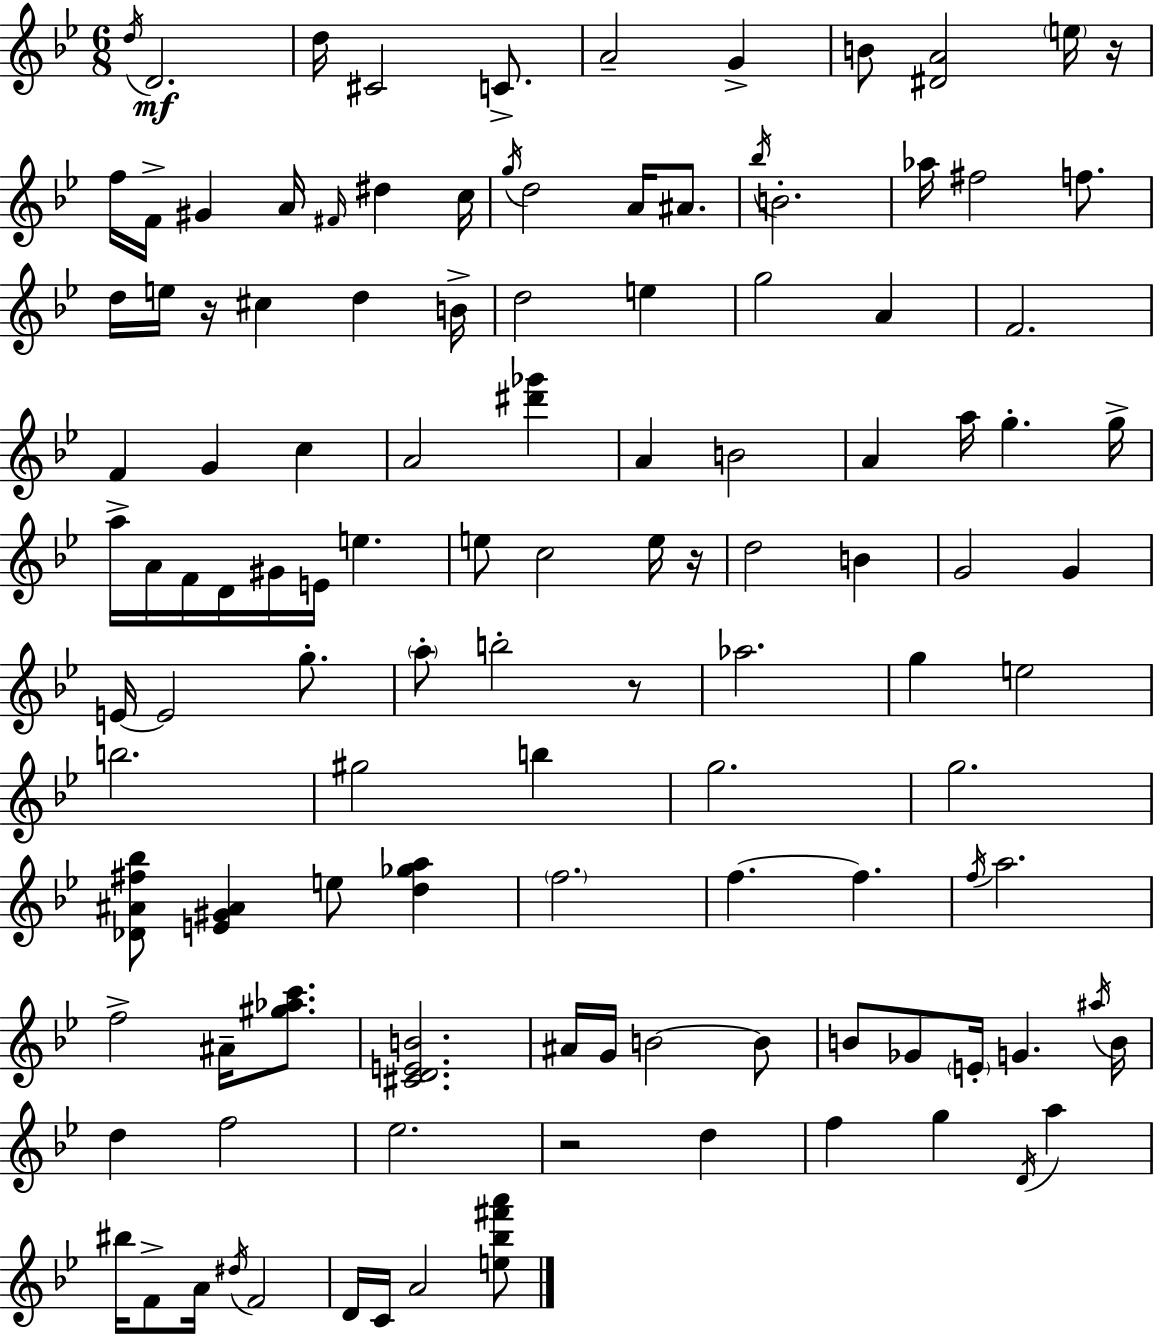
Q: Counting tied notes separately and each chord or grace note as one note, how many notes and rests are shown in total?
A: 119